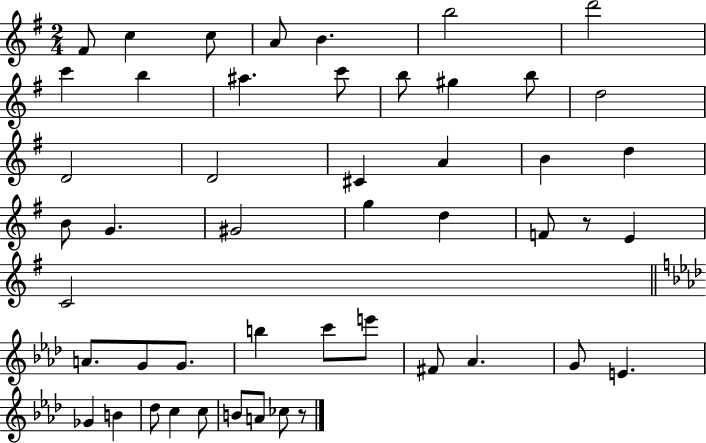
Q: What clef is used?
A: treble